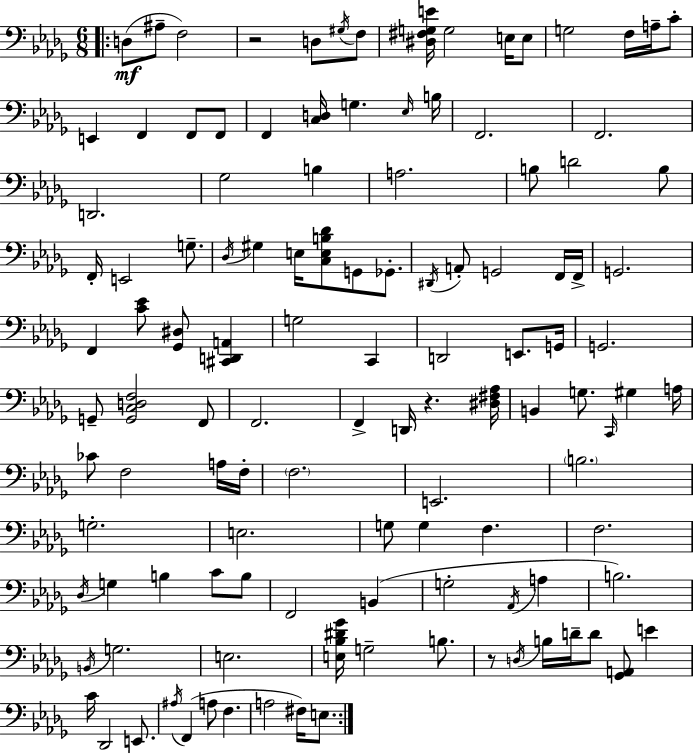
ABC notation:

X:1
T:
M:6/8
L:1/8
K:Bbm clef=bass
|: (!mf!=D, !tenuto!^A, F,4) | z4 =D, {/^G,/2} F, | [^D,^F,=G,=E]/2 =G,4 =E,/2 =E, | =G,4 F,/2 !tenuto!=A,/2 .C |
=E,,2 F,,2 F,, F,, | F,,2 [C,=D,]/2 =G,3 {E,/2} =B,/2 | F,,6 | F,,6 |
=D,,6 | G,4 =B,2 | =A,6 | =B, =D4 =B, |
.F,,/2 =E,,4 !tenuto!=G,3/2 | {/D,/2} ^G,2 =E,/2 [C,=E,=B,D] =G,, ._G,,3/2 | {/^D,,/2} .=A,, =G,,4 F,,/2 !accent!F,,/2 | =G,,6 |
F,,2 [CE] [G,,^D,] [^C,,=D,,=A,,]2 | =G,4 C,,2 | =D,,4 =E,,3/2 =G,,/2 | =G,,6 |
!tenuto!=G,, [=G,,C,=D,F,]4 F,, | F,,6 | !accent!F,,2 =D,,/2 z3 [^D,^F,A,]/2 | =B,,2 =G,3/2 {C,,/2} ^G,2 =A,/2 |
_C F,4 =A,/2 .F,/2 | F,6 | =E,,6 | =B,6 |
.=G,6 | =E,6 | =G, =G,2 F,3 | F,6 |
{/D,/2} =G,2 =B,2 C =B, | F,,4 (=B,,2 | .=G,4 {/A,,/2} =A,2 | =B,6) |
{/=B,,/2} =G,6 | =E,6 | [=E,B,^DG]/2 !tenuto!=G,4 =B,3/2 | z {/=D,/2} =B,/2 !tenuto!=D/2 =D [G,,=A,,] =E2 |
C/2 D,,4 =E,,3/2 | {/^A,/2} (F,,2 =A, F,3 | =A,4 ^F,/2) =E,3/2 :|